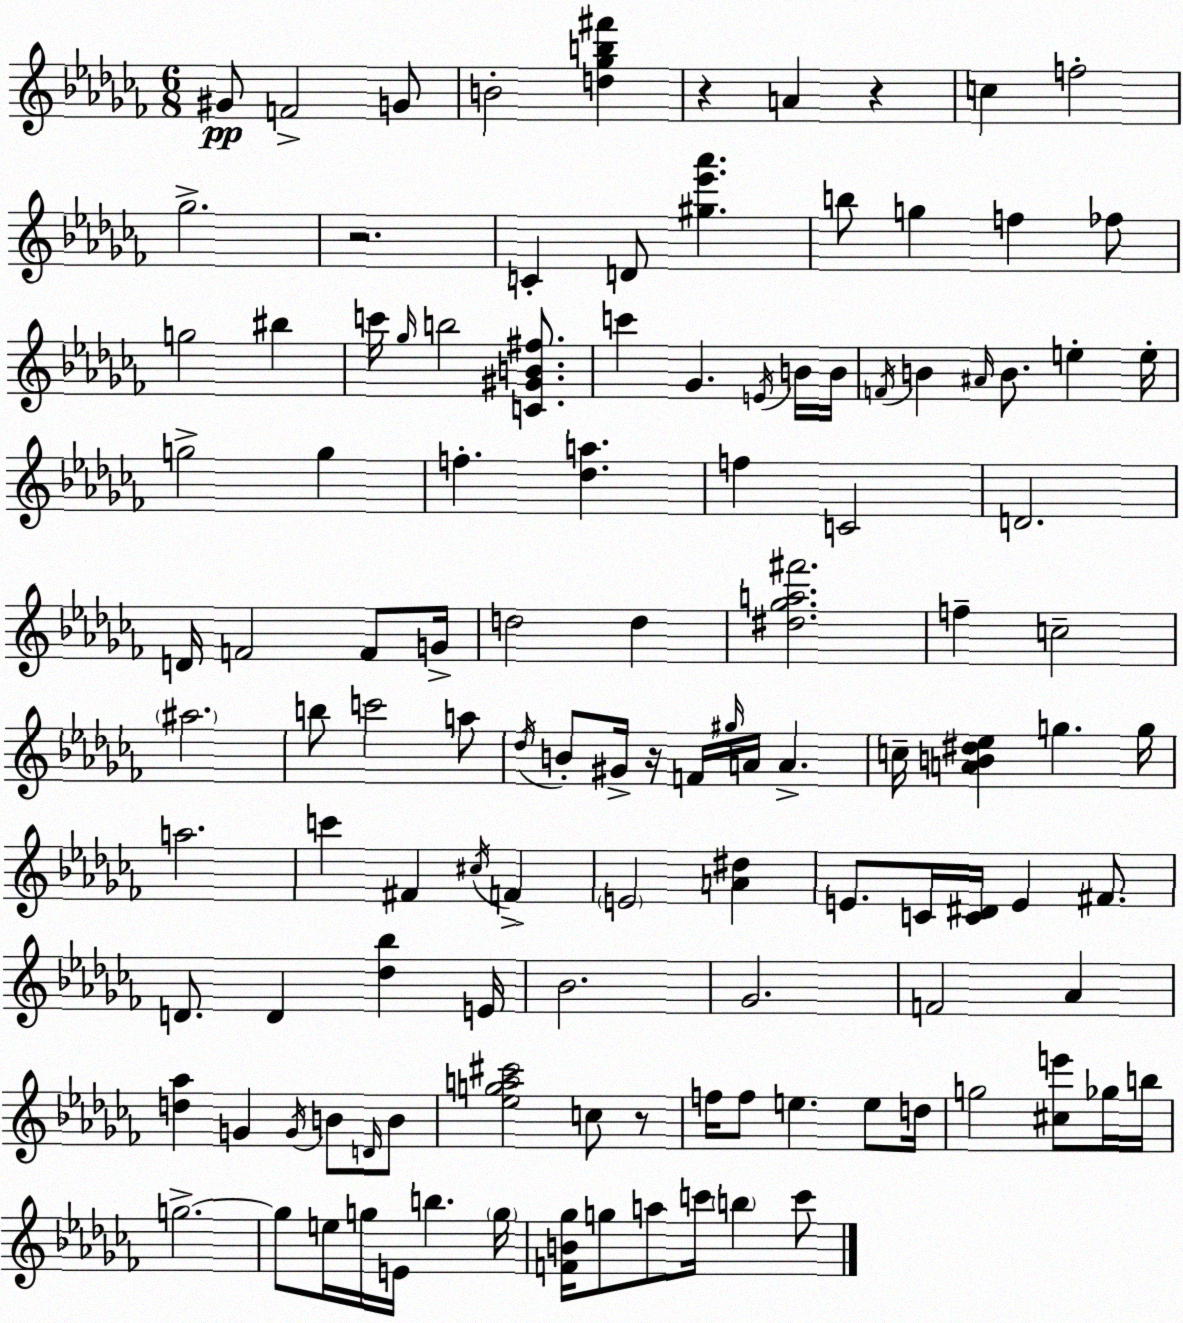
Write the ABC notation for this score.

X:1
T:
M:6/8
L:1/8
K:Abm
!pp!^G !accent!=F4 =G | .=B4 [=dg=b^f']2 | z2 =A2 z2 | =c2 .=f4 |
!accent!g6 | z6 | .=C2 =D [^ge'a']3 | =b =g2 =f2 _f |
=g4 ^b2 | =c'/2 {g/2} =b4 [=C^G=B^f]3/2 | =c'2 G3 {/=E/2} =B/2 =B/2 | {/=F/2} =B2 {^A/2} =B3/2 .=e2 .=e/2 |
!accent!=g4 =g2 | .=f3 [d=a]3 | =f2 =C4 | =D6 |
=D/2 =F4 =F !accent!=G/2 | =d4 =d2 | [^dg=a^f']6 | !tenuto!=f2 !tenuto!=c4 |
^a6 | =b =c'4 =a | {/d/2} .=B !accent!^G/2 z/2 =F/2 {^g/2} =A/2 !accent!=A3 | !tenuto!=c/2 [=A=B^de]2 =g3 =g/2 |
=a6 | =c'2 ^F2 {/^c/2} !accent!=F2 | =E4 [=A^d]2 | =E3/2 =C/2 [=C^D]/2 =E2 ^F3/2 |
=D3/2 =D2 [_db]2 =E/2 | B6 | G6 | =F4 A2 |
[=da]2 =G2 {/=G/2} =B {=D/2} =B | [e=g=a^c']4 =c z | =f/2 =f =e3 =e =d/2 | =g4 [^c=e'] _g/2 =b/2 |
!accent!=g6- | =g =e/2 =g/2 =E/2 =b3 =g/2 | [=F=Bg]/2 =g =a =c'/2 =b2 =c' |]